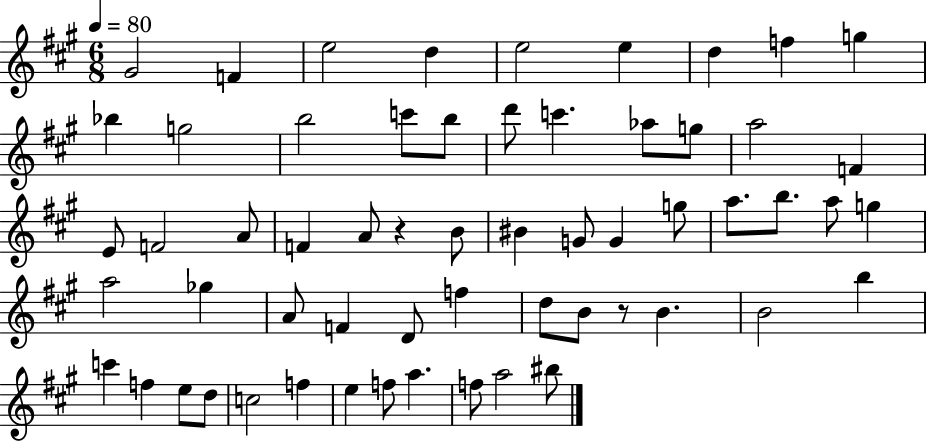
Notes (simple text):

G#4/h F4/q E5/h D5/q E5/h E5/q D5/q F5/q G5/q Bb5/q G5/h B5/h C6/e B5/e D6/e C6/q. Ab5/e G5/e A5/h F4/q E4/e F4/h A4/e F4/q A4/e R/q B4/e B#4/q G4/e G4/q G5/e A5/e. B5/e. A5/e G5/q A5/h Gb5/q A4/e F4/q D4/e F5/q D5/e B4/e R/e B4/q. B4/h B5/q C6/q F5/q E5/e D5/e C5/h F5/q E5/q F5/e A5/q. F5/e A5/h B#5/e